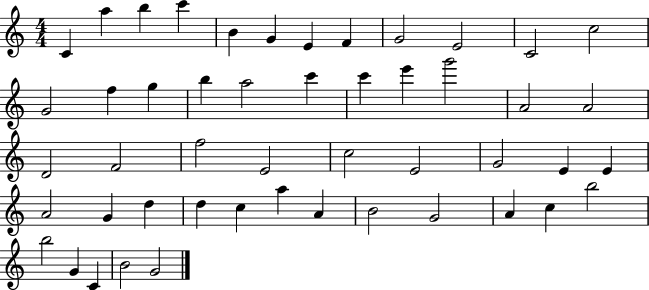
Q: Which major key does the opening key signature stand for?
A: C major